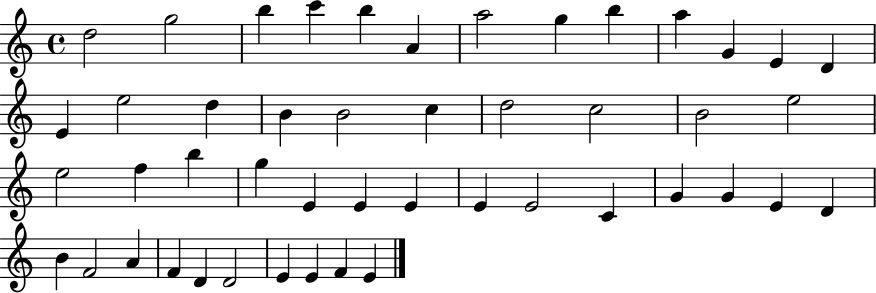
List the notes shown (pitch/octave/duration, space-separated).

D5/h G5/h B5/q C6/q B5/q A4/q A5/h G5/q B5/q A5/q G4/q E4/q D4/q E4/q E5/h D5/q B4/q B4/h C5/q D5/h C5/h B4/h E5/h E5/h F5/q B5/q G5/q E4/q E4/q E4/q E4/q E4/h C4/q G4/q G4/q E4/q D4/q B4/q F4/h A4/q F4/q D4/q D4/h E4/q E4/q F4/q E4/q